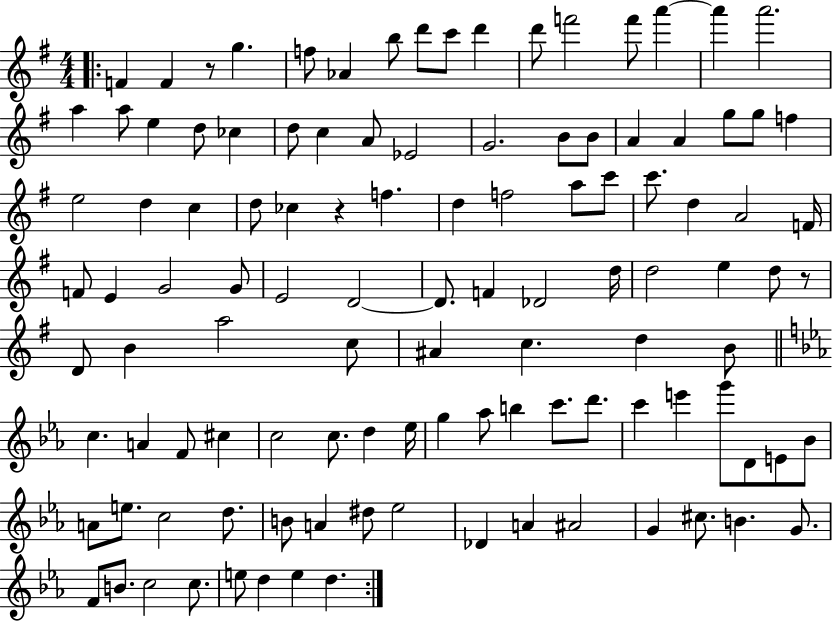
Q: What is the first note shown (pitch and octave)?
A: F4